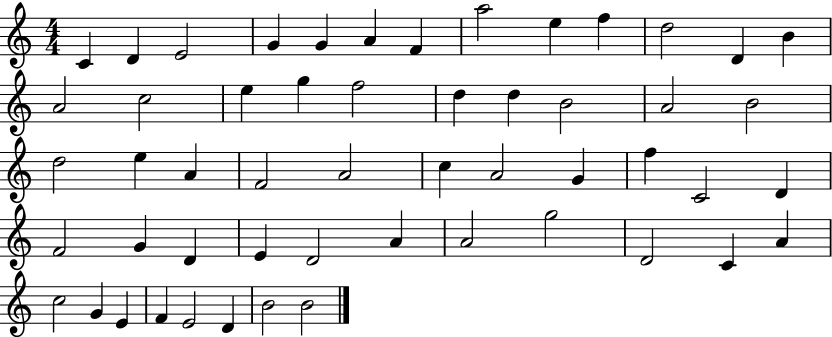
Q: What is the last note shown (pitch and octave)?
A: B4